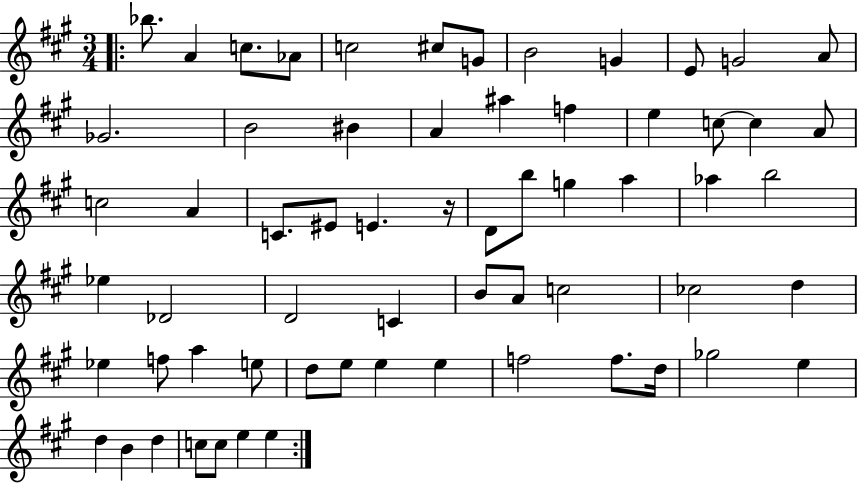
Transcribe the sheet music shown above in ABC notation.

X:1
T:
M:3/4
L:1/8
K:A
|: _b3/2 A2 =c3/2 _A | =c4 ^c =G | B4 =G2 | E =G4 A |
_G6 | B4 ^B2 | A2 ^a2 =f2 | e2 =c- =c2 A |
=c4 A2 | =C3/2 ^E =E3 z/2 | D b =g2 a2 | _a2 b4 |
_e2 _D4 | D4 =C2 | B A =c4 | _c4 d2 |
_e2 =f a2 =e | d e e2 e2 | =f4 =f3/2 d/2 | _g4 e2 |
d2 B2 d2 | =c =c e2 e2 :|